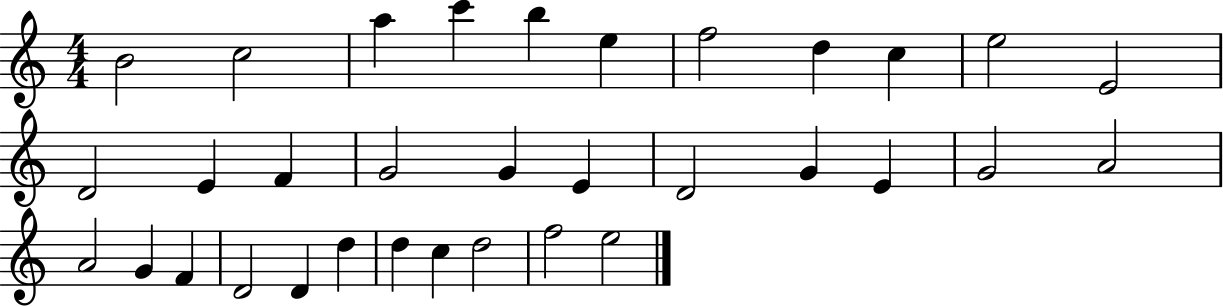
{
  \clef treble
  \numericTimeSignature
  \time 4/4
  \key c \major
  b'2 c''2 | a''4 c'''4 b''4 e''4 | f''2 d''4 c''4 | e''2 e'2 | \break d'2 e'4 f'4 | g'2 g'4 e'4 | d'2 g'4 e'4 | g'2 a'2 | \break a'2 g'4 f'4 | d'2 d'4 d''4 | d''4 c''4 d''2 | f''2 e''2 | \break \bar "|."
}